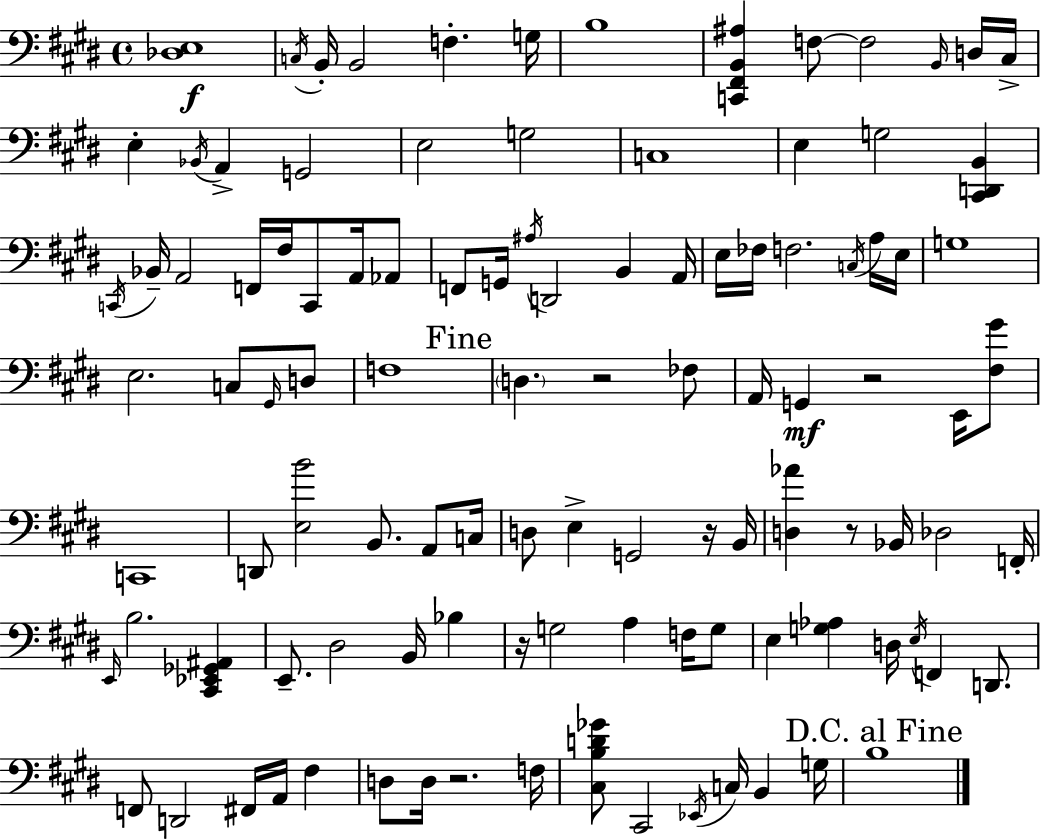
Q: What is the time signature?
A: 4/4